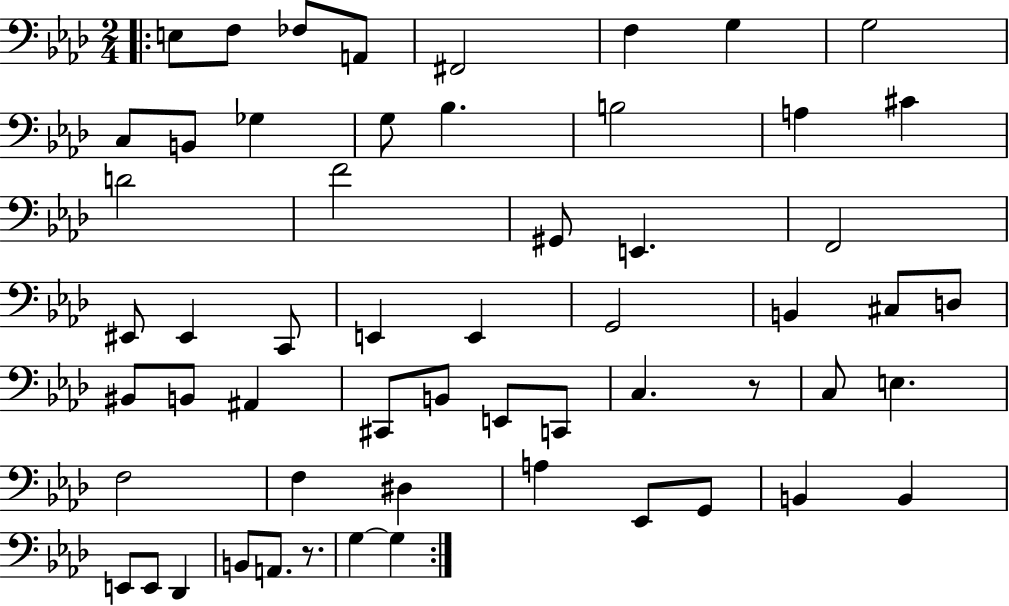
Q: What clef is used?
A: bass